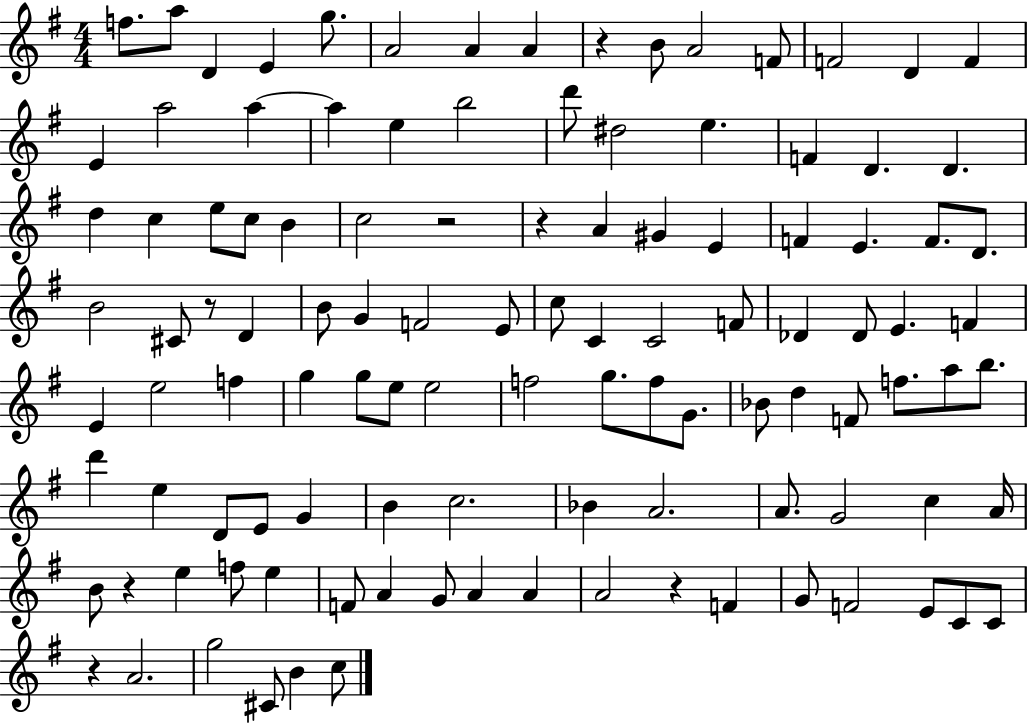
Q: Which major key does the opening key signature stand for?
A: G major